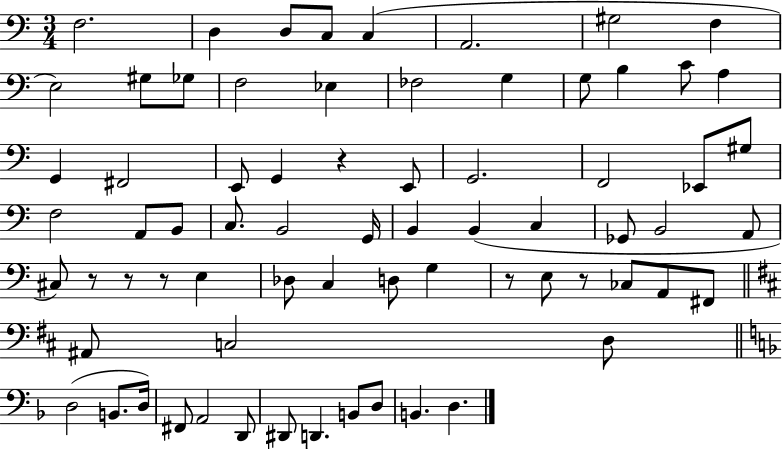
{
  \clef bass
  \numericTimeSignature
  \time 3/4
  \key c \major
  f2. | d4 d8 c8 c4( | a,2. | gis2 f4 | \break e2) gis8 ges8 | f2 ees4 | fes2 g4 | g8 b4 c'8 a4 | \break g,4 fis,2 | e,8 g,4 r4 e,8 | g,2. | f,2 ees,8 gis8 | \break f2 a,8 b,8 | c8. b,2 g,16 | b,4 b,4( c4 | ges,8 b,2 a,8 | \break cis8) r8 r8 r8 e4 | des8 c4 d8 g4 | r8 e8 r8 ces8 a,8 fis,8 | \bar "||" \break \key b \minor ais,8 c2 d8 | \bar "||" \break \key f \major d2( b,8. d16) | fis,8 a,2 d,8 | dis,8 d,4. b,8 d8 | b,4. d4. | \break \bar "|."
}